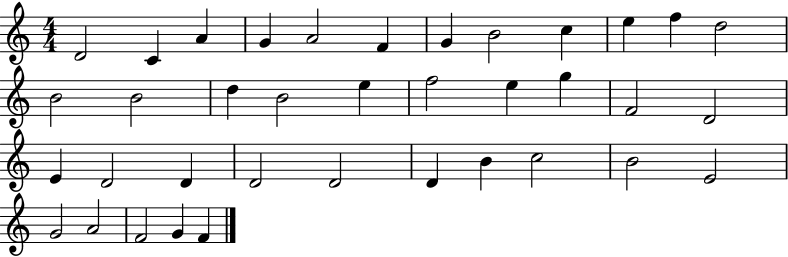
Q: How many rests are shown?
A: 0